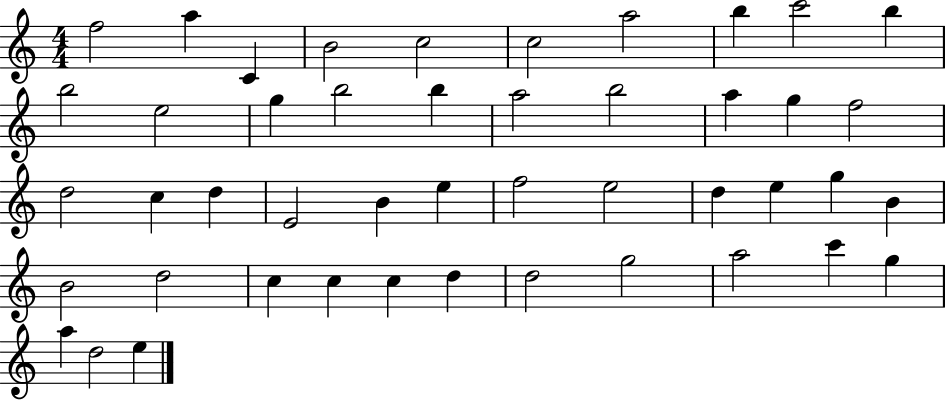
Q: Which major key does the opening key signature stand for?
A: C major